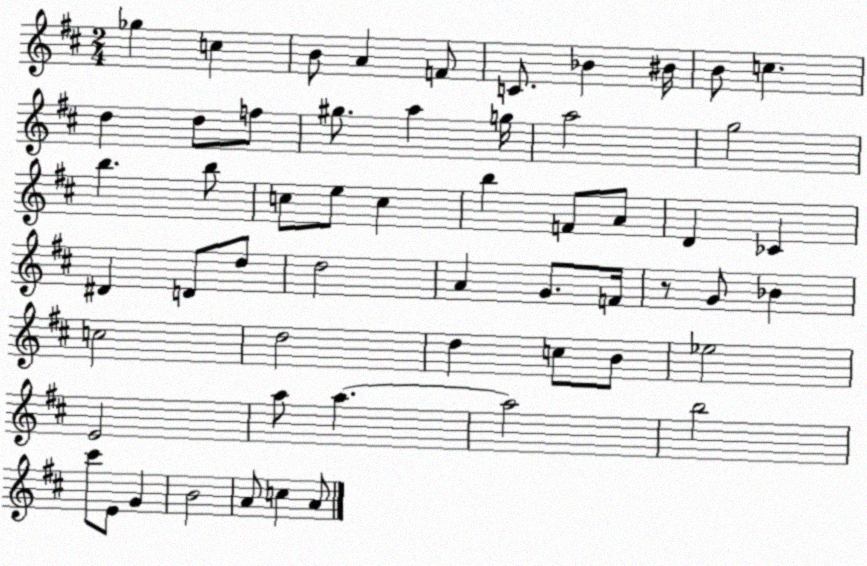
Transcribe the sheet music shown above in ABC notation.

X:1
T:
M:2/4
L:1/8
K:D
_g2 =c2 | B A2 =F | =C3/2 _B2 ^B/2 | B =c3 |
d2 d =f | ^g3/2 a2 =g/2 | a4 | g4 |
b3 b | =c e =c2 | b2 =F A | D2 _C2 |
^D2 =D =d | d4 | A2 G3/2 =F/2 | z G _B2 |
=c4 | d4 | d2 =c B | _e4 |
E4 | a a3- | a4 | b4 |
c' E G2 | B4 | A =c2 A |]